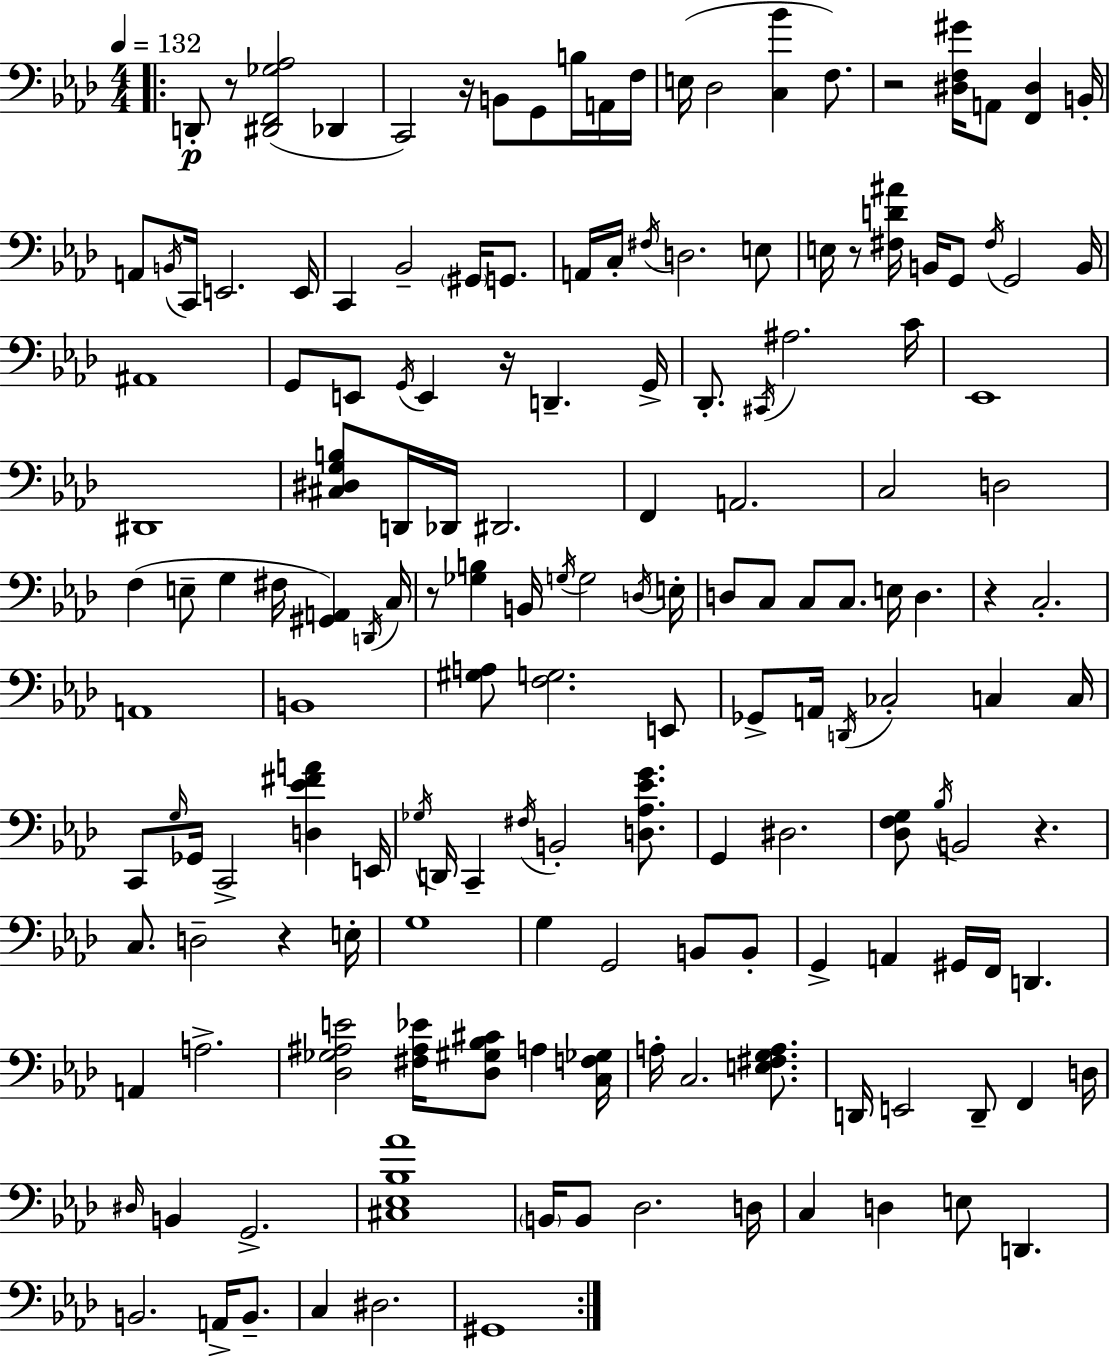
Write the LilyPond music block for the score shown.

{
  \clef bass
  \numericTimeSignature
  \time 4/4
  \key aes \major
  \tempo 4 = 132
  \repeat volta 2 { \bar ".|:" d,8-.\p r8 <dis, f, ges aes>2( des,4 | c,2) r16 b,8 g,8 b16 a,16 f16 | e16( des2 <c bes'>4 f8.) | r2 <dis f gis'>16 a,8 <f, dis>4 b,16-. | \break a,8 \acciaccatura { b,16 } c,16 e,2. e,16 | c,4 bes,2-- \parenthesize gis,16 g,8. | a,16 c16-. \acciaccatura { fis16 } d2. e8 | e16 r8 <fis d' ais'>16 b,16 g,8 \acciaccatura { fis16 } g,2 b,16 | \break ais,1 | g,8 e,8 \acciaccatura { g,16 } e,4 r16 d,4.-- g,16-> | des,8.-. \acciaccatura { cis,16 } ais2. c'16 | ees,1 | \break dis,1 | <cis dis g b>8 d,16 des,16 dis,2. | f,4 a,2. | c2 d2 | \break f4( e8-- g4 fis16 <gis, a,>4) \acciaccatura { d,16 } c16 | r8 <ges b>4 b,16 \acciaccatura { g16 } g2 \acciaccatura { d16 } e16-. | d8 c8 c8 c8. e16 d4. | r4 c2.-. | \break a,1 | b,1 | <gis a>8 <f g>2. e,8 | ges,8-> a,16 \acciaccatura { d,16 } ces2-. c4 c16 | \break c,8 \grace { g16 } ges,16 c,2-> <d ees' fis' a'>4 e,16 | \acciaccatura { ges16 } d,16 c,4-- \acciaccatura { fis16 } b,2-. <d aes ees' g'>8. | g,4 dis2. | <des f g>8 \acciaccatura { bes16 } b,2 r4. | \break c8. d2-- r4 e16-. | g1 | g4 g,2 b,8 b,8-. | g,4-> a,4 gis,16 f,16 d,4. | \break a,4 a2.-> | <des ges ais e'>2 <fis ais ees'>16 <des gis bes cis'>8 a4 <c f ges>16 | a16-. c2. <e fis g a>8. | d,16 e,2 d,8-- f,4 d16 | \break \grace { dis16 } b,4 g,2.-> | <cis ees bes aes'>1 | \parenthesize b,16 b,8 des2. d16 | c4 d4 e8 d,4. | \break b,2. a,16-> b,8.-- | c4 dis2. | gis,1 | }
}